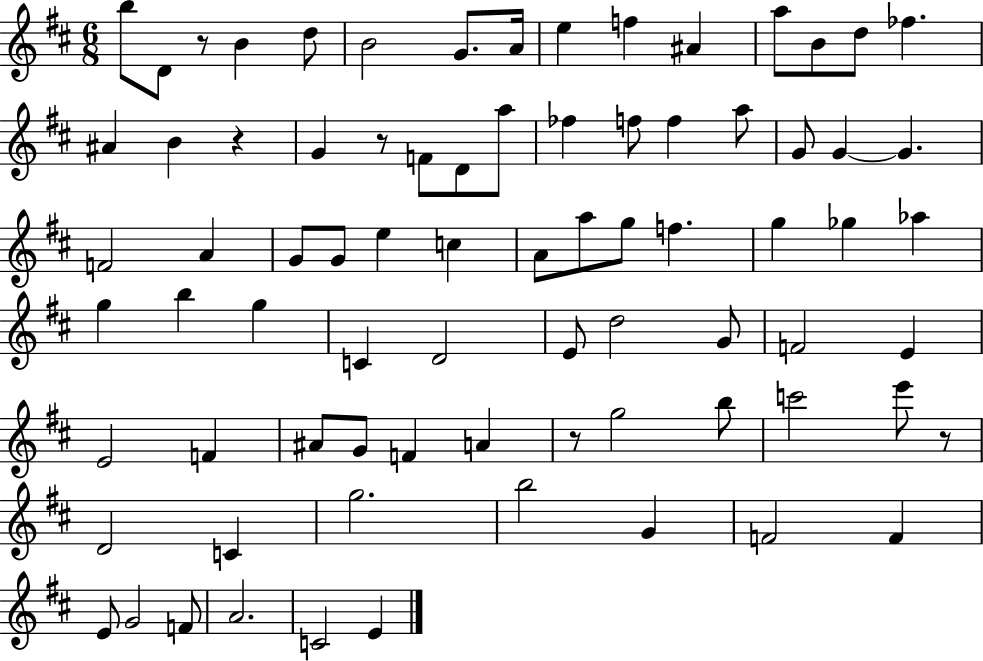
{
  \clef treble
  \numericTimeSignature
  \time 6/8
  \key d \major
  b''8 d'8 r8 b'4 d''8 | b'2 g'8. a'16 | e''4 f''4 ais'4 | a''8 b'8 d''8 fes''4. | \break ais'4 b'4 r4 | g'4 r8 f'8 d'8 a''8 | fes''4 f''8 f''4 a''8 | g'8 g'4~ g'4. | \break f'2 a'4 | g'8 g'8 e''4 c''4 | a'8 a''8 g''8 f''4. | g''4 ges''4 aes''4 | \break g''4 b''4 g''4 | c'4 d'2 | e'8 d''2 g'8 | f'2 e'4 | \break e'2 f'4 | ais'8 g'8 f'4 a'4 | r8 g''2 b''8 | c'''2 e'''8 r8 | \break d'2 c'4 | g''2. | b''2 g'4 | f'2 f'4 | \break e'8 g'2 f'8 | a'2. | c'2 e'4 | \bar "|."
}